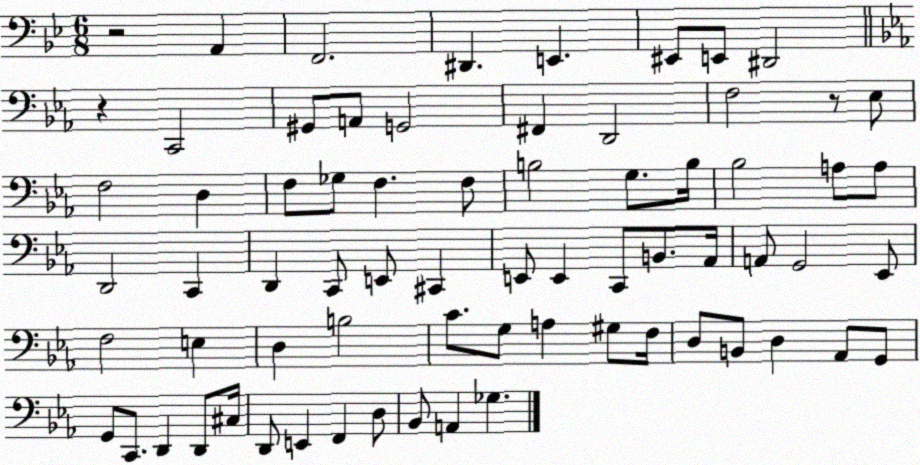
X:1
T:
M:6/8
L:1/8
K:Bb clef=bass
z4 A,,2 | F,,6 | ^D,,3 =E,,3 | ^E,, =E,, ^D,,4 ||
K:Eb clef=bass
z2 C,,4 | ^G,, =A,, =G,,4 | ^F,,2 D,,4 | F,4 z E, |
F,4 D,2 | F, _G, F,3 F, | =B,4 G,3/2 =B,/2 | B,4 =A, =A, |
D,,4 C,,2 | D,,2 C,, =E,, ^C,,2 | =E,, =E,,2 C,, =B,,3/2 A,,/2 | =A,, G,,4 E,, |
F,4 =E,2 | D,2 =B,4 | C3/2 G, =A,2 ^G, F,/2 | D, =B,, D,2 A,, G,, |
G,, C,,3/2 D,,2 D,, ^C,/2 | D,, =E,,2 F,,2 D, | B,, =A,,2 _G,3 |]